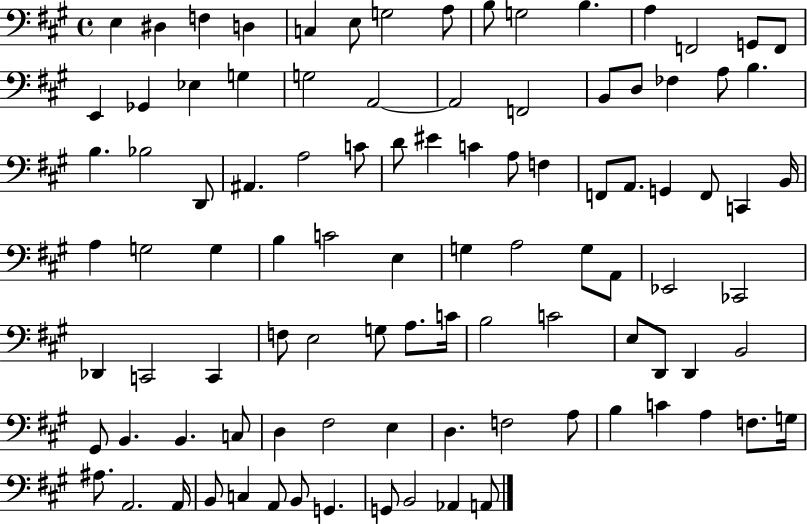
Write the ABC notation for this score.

X:1
T:
M:C
L:1/8
K:A clef=bass
E,2 ^D,2 =F,2 =D,2 | =C,2 E, =G,4 A, | B, =G,4 B,3 | A,2 =F,,4 =G,, =F,, |
E,,2 _G,,2 _E,2 =G,2 | =G,4 A,,4- | A,,4 =F,,4 | B,, D, _F,2 A, B,3 |
B,3 _B,4 D,, | ^A,,3 =A,4 =C | D ^E2 =C2 A, =F,2 | =F,, A,,3/2 =G,,2 =F,, =C,,2 B,,/2 |
A,2 =G,4 =G,2 | B,2 =C4 E,2 | =G,2 A,4 =G, A,, | _E,,4 _C,,4 |
_D,,2 =C,,4 =C,,2 | =F, E,4 =G, A,3/2 =C/2 | B,4 =C4 | E, D,, D,,2 B,,4 |
G,, B,,3 B,,3 =C, | D,2 F,4 E,2 | D,3 =F,4 A, | B,2 =C2 A,2 =F,3/2 =G,/2 |
^A,3/2 =A,,6 =A,,/2 | B,, =C,2 A,, B,, =G,,3 | =G,, B,,4 _A,,2 =A,, |]